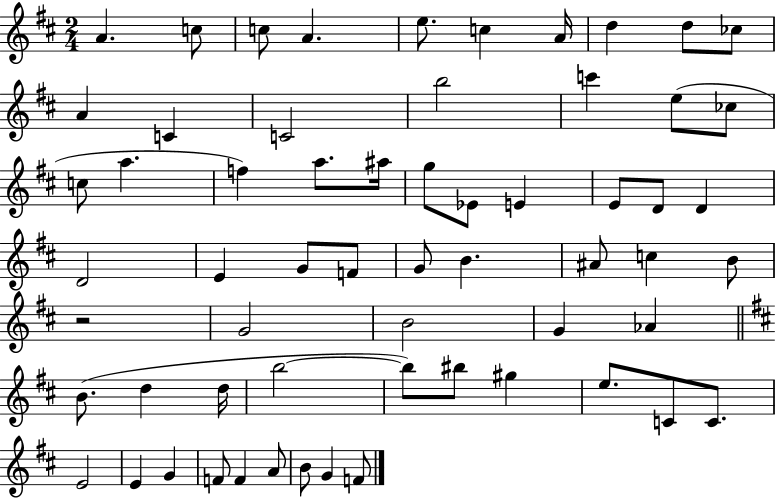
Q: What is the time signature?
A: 2/4